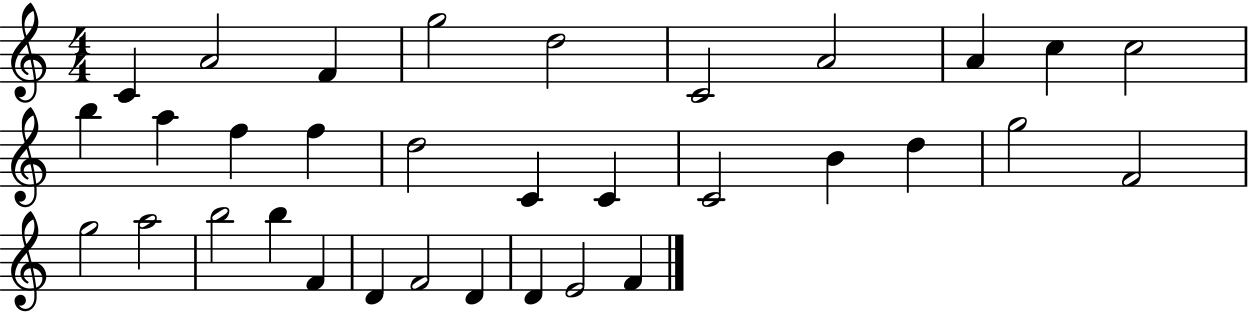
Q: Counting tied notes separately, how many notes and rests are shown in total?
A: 33